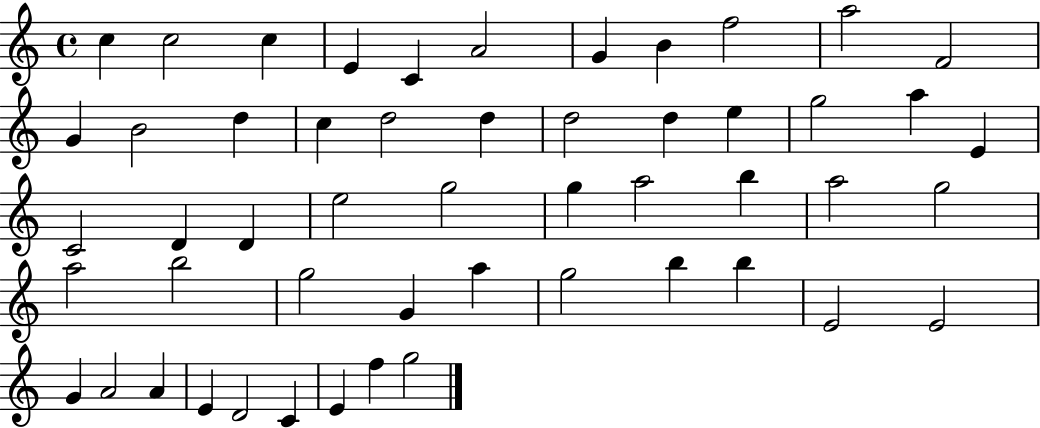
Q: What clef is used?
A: treble